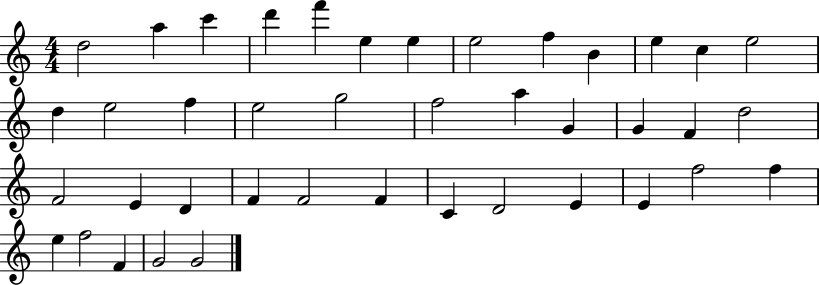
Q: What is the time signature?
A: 4/4